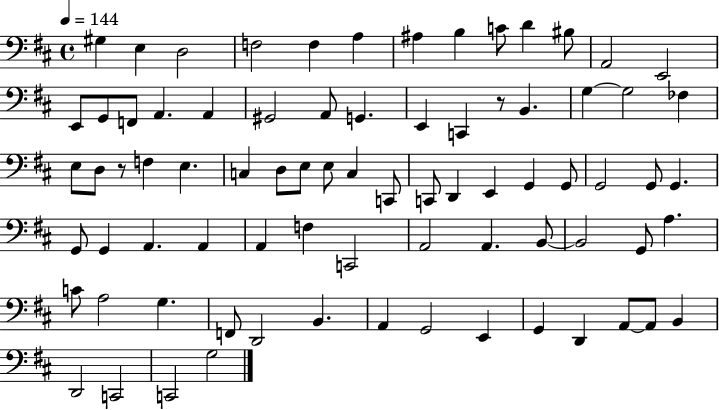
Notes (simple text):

G#3/q E3/q D3/h F3/h F3/q A3/q A#3/q B3/q C4/e D4/q B#3/e A2/h E2/h E2/e G2/e F2/e A2/q. A2/q G#2/h A2/e G2/q. E2/q C2/q R/e B2/q. G3/q G3/h Fb3/q E3/e D3/e R/e F3/q E3/q. C3/q D3/e E3/e E3/e C3/q C2/e C2/e D2/q E2/q G2/q G2/e G2/h G2/e G2/q. G2/e G2/q A2/q. A2/q A2/q F3/q C2/h A2/h A2/q. B2/e B2/h G2/e A3/q. C4/e A3/h G3/q. F2/e D2/h B2/q. A2/q G2/h E2/q G2/q D2/q A2/e A2/e B2/q D2/h C2/h C2/h G3/h